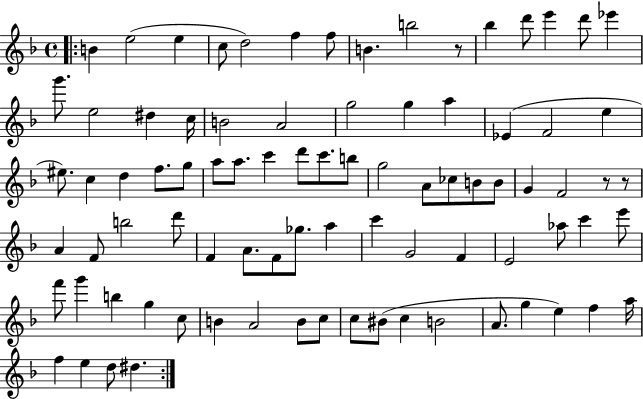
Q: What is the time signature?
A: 4/4